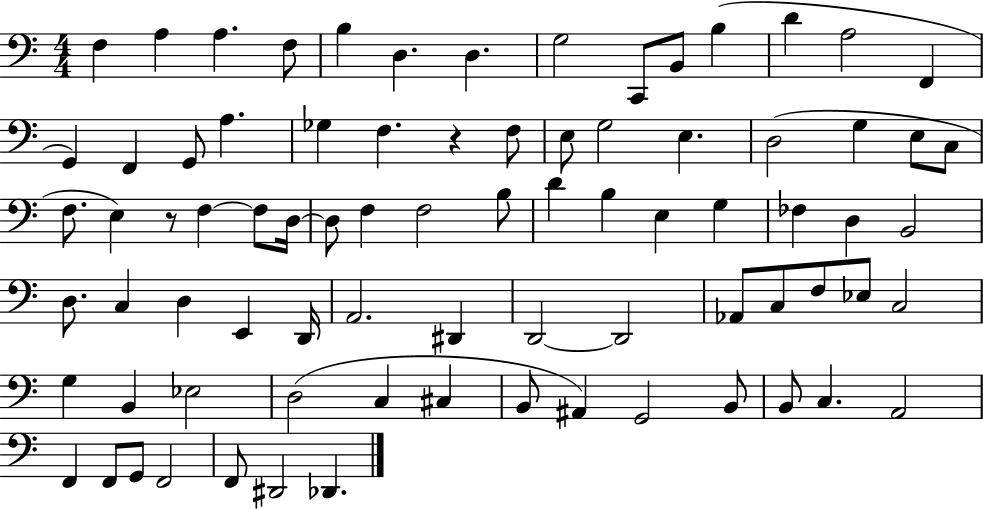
{
  \clef bass
  \numericTimeSignature
  \time 4/4
  \key c \major
  f4 a4 a4. f8 | b4 d4. d4. | g2 c,8 b,8 b4( | d'4 a2 f,4 | \break g,4) f,4 g,8 a4. | ges4 f4. r4 f8 | e8 g2 e4. | d2( g4 e8 c8 | \break f8. e4) r8 f4~ f8 d16~ | d8 f4 f2 b8 | d'4 b4 e4 g4 | fes4 d4 b,2 | \break d8. c4 d4 e,4 d,16 | a,2. dis,4 | d,2~ d,2 | aes,8 c8 f8 ees8 c2 | \break g4 b,4 ees2 | d2( c4 cis4 | b,8 ais,4) g,2 b,8 | b,8 c4. a,2 | \break f,4 f,8 g,8 f,2 | f,8 dis,2 des,4. | \bar "|."
}